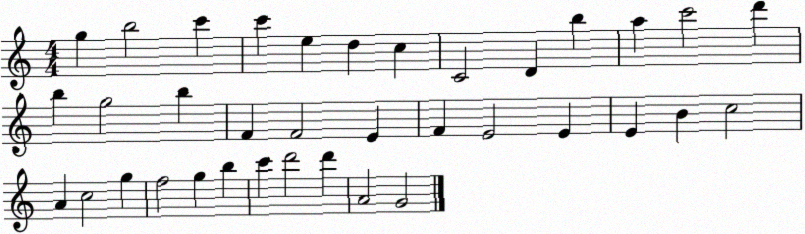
X:1
T:
M:4/4
L:1/8
K:C
g2 b4 c'2 | c'2 e2 d2 c2 | C4 D2 b2 | a2 c'4 d'2 |
b2 g4 b2 | F2 F4 E2 | F2 E4 E2 | E2 B2 c4 |
A2 c4 g2 | f4 g2 b2 | c'2 d'4 d'2 | A4 G4 |]